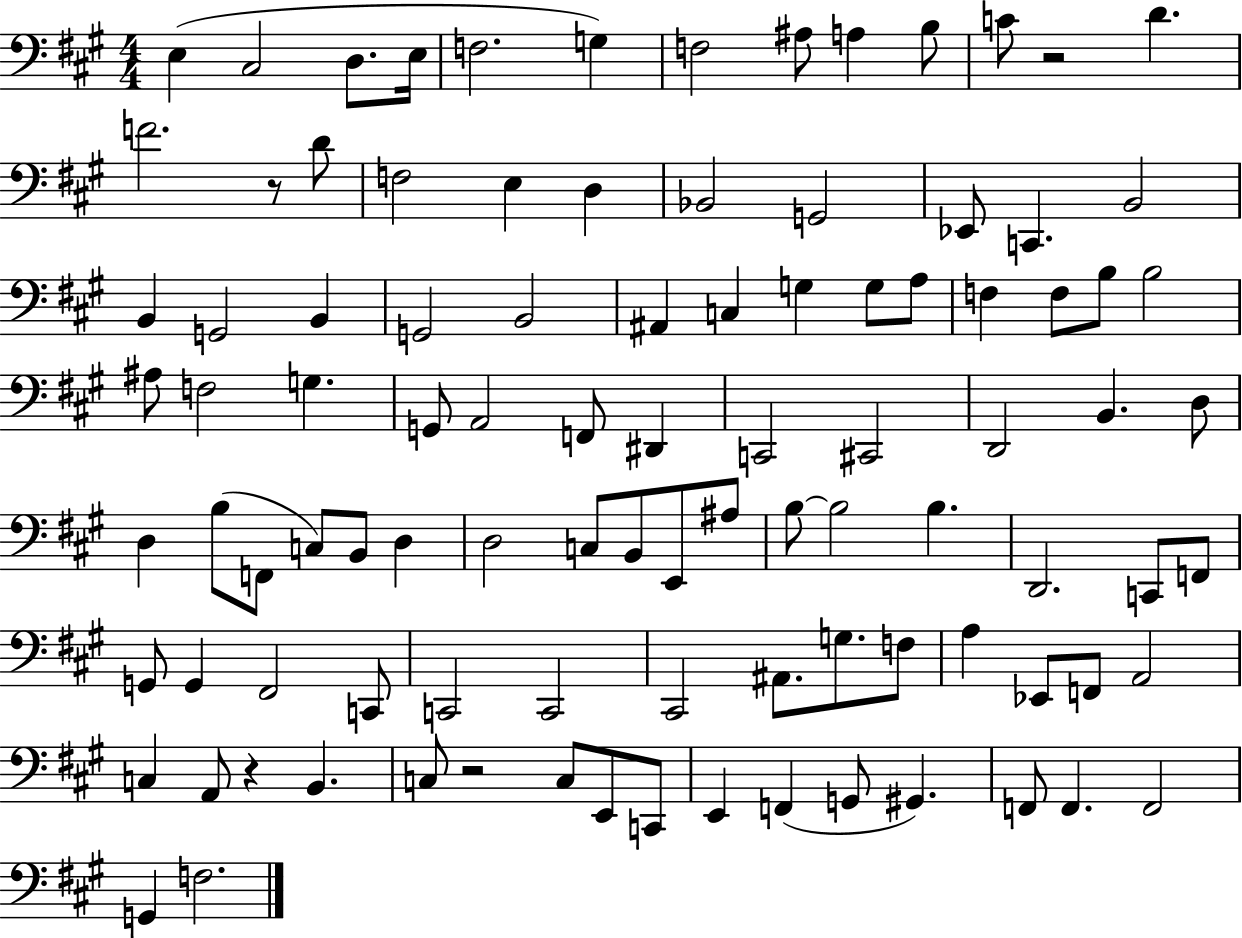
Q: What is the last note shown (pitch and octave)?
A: F3